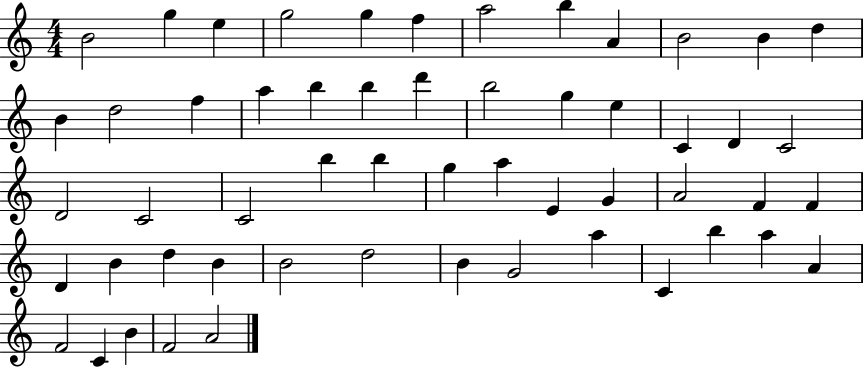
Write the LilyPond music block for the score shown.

{
  \clef treble
  \numericTimeSignature
  \time 4/4
  \key c \major
  b'2 g''4 e''4 | g''2 g''4 f''4 | a''2 b''4 a'4 | b'2 b'4 d''4 | \break b'4 d''2 f''4 | a''4 b''4 b''4 d'''4 | b''2 g''4 e''4 | c'4 d'4 c'2 | \break d'2 c'2 | c'2 b''4 b''4 | g''4 a''4 e'4 g'4 | a'2 f'4 f'4 | \break d'4 b'4 d''4 b'4 | b'2 d''2 | b'4 g'2 a''4 | c'4 b''4 a''4 a'4 | \break f'2 c'4 b'4 | f'2 a'2 | \bar "|."
}